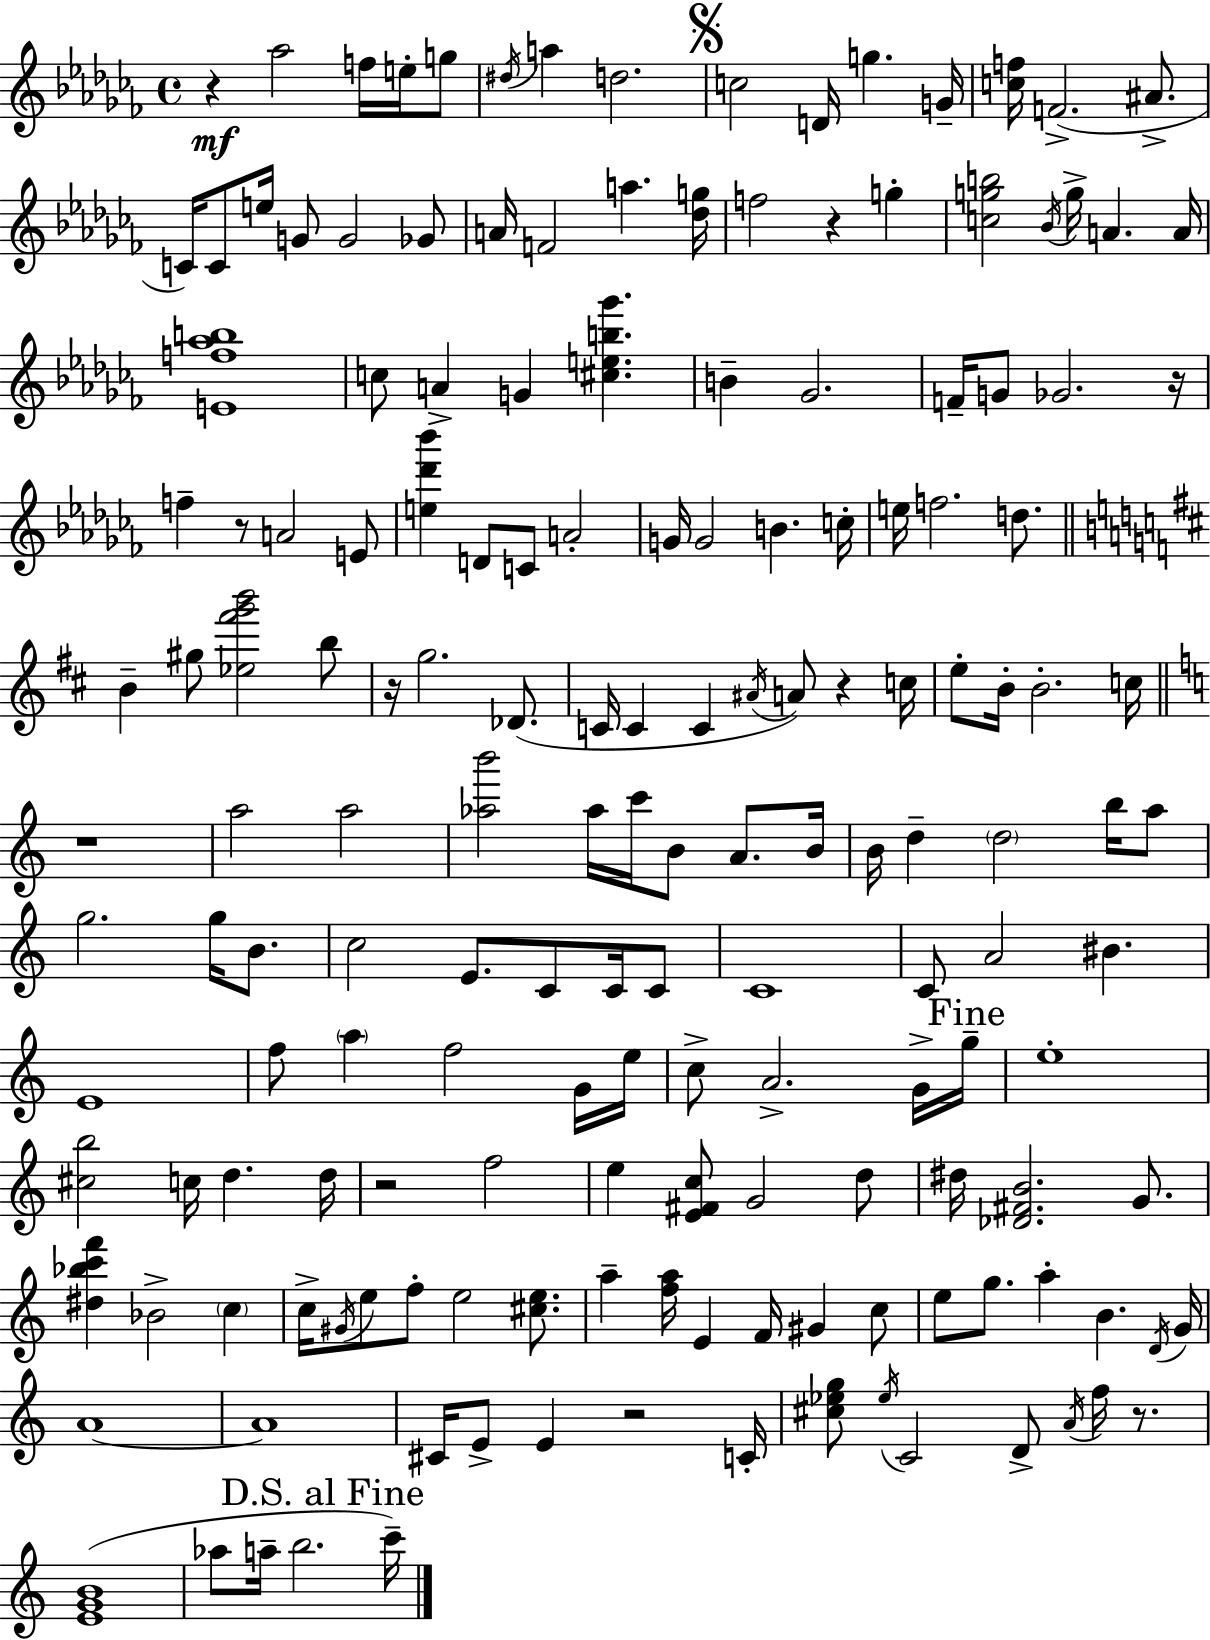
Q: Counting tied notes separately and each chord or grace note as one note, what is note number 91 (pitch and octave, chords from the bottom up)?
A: C4